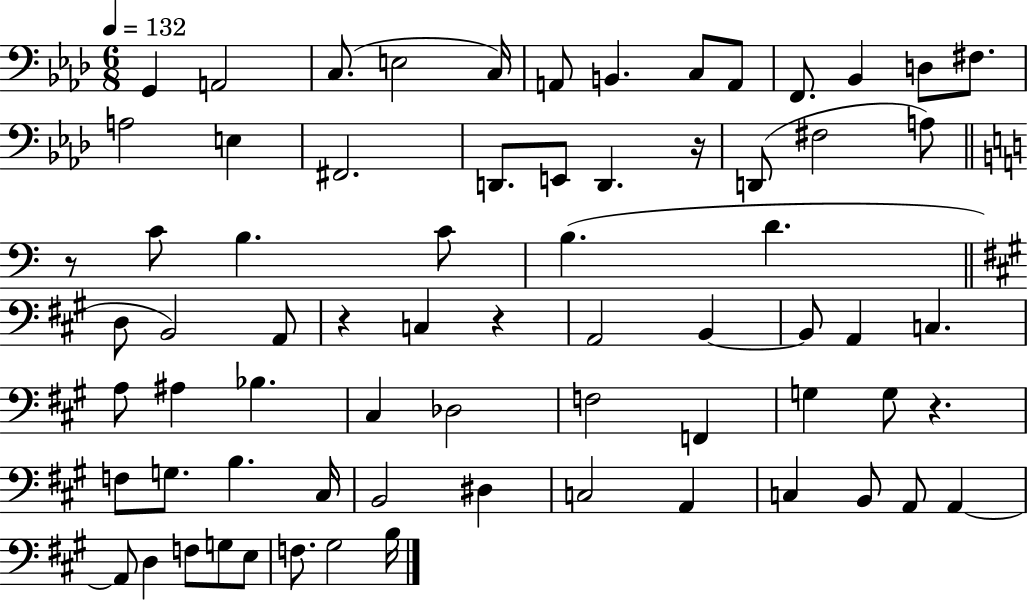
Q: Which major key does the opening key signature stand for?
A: Ab major